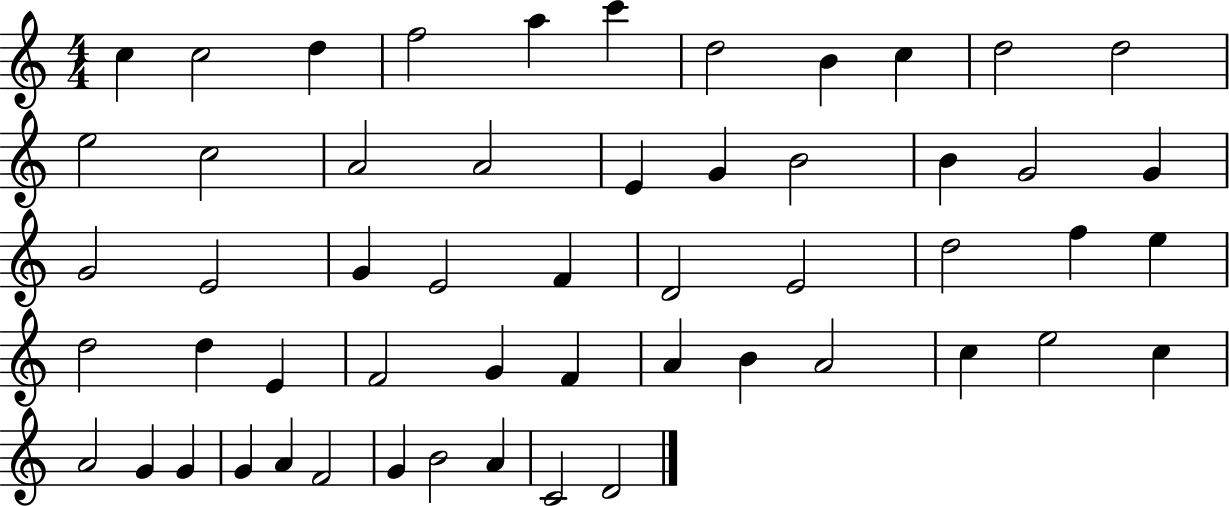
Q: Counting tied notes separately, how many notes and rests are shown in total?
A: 54